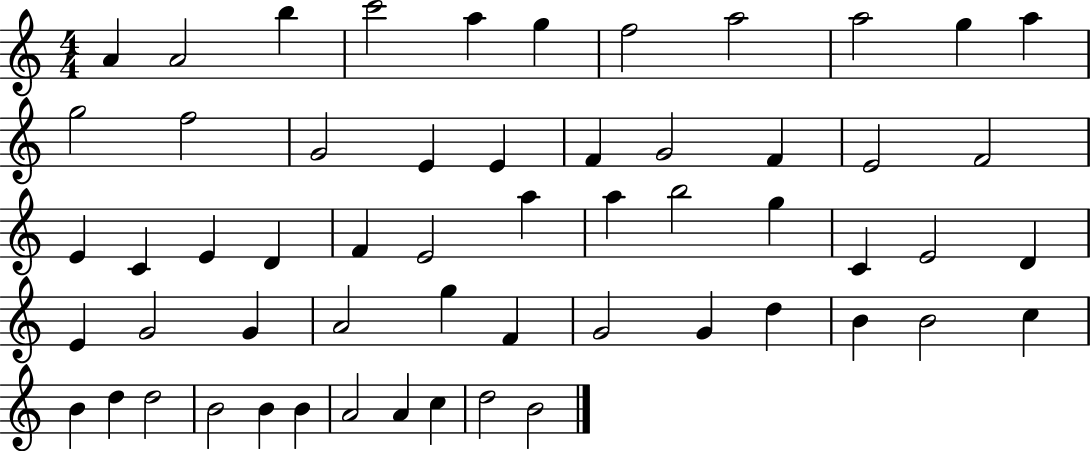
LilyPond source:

{
  \clef treble
  \numericTimeSignature
  \time 4/4
  \key c \major
  a'4 a'2 b''4 | c'''2 a''4 g''4 | f''2 a''2 | a''2 g''4 a''4 | \break g''2 f''2 | g'2 e'4 e'4 | f'4 g'2 f'4 | e'2 f'2 | \break e'4 c'4 e'4 d'4 | f'4 e'2 a''4 | a''4 b''2 g''4 | c'4 e'2 d'4 | \break e'4 g'2 g'4 | a'2 g''4 f'4 | g'2 g'4 d''4 | b'4 b'2 c''4 | \break b'4 d''4 d''2 | b'2 b'4 b'4 | a'2 a'4 c''4 | d''2 b'2 | \break \bar "|."
}